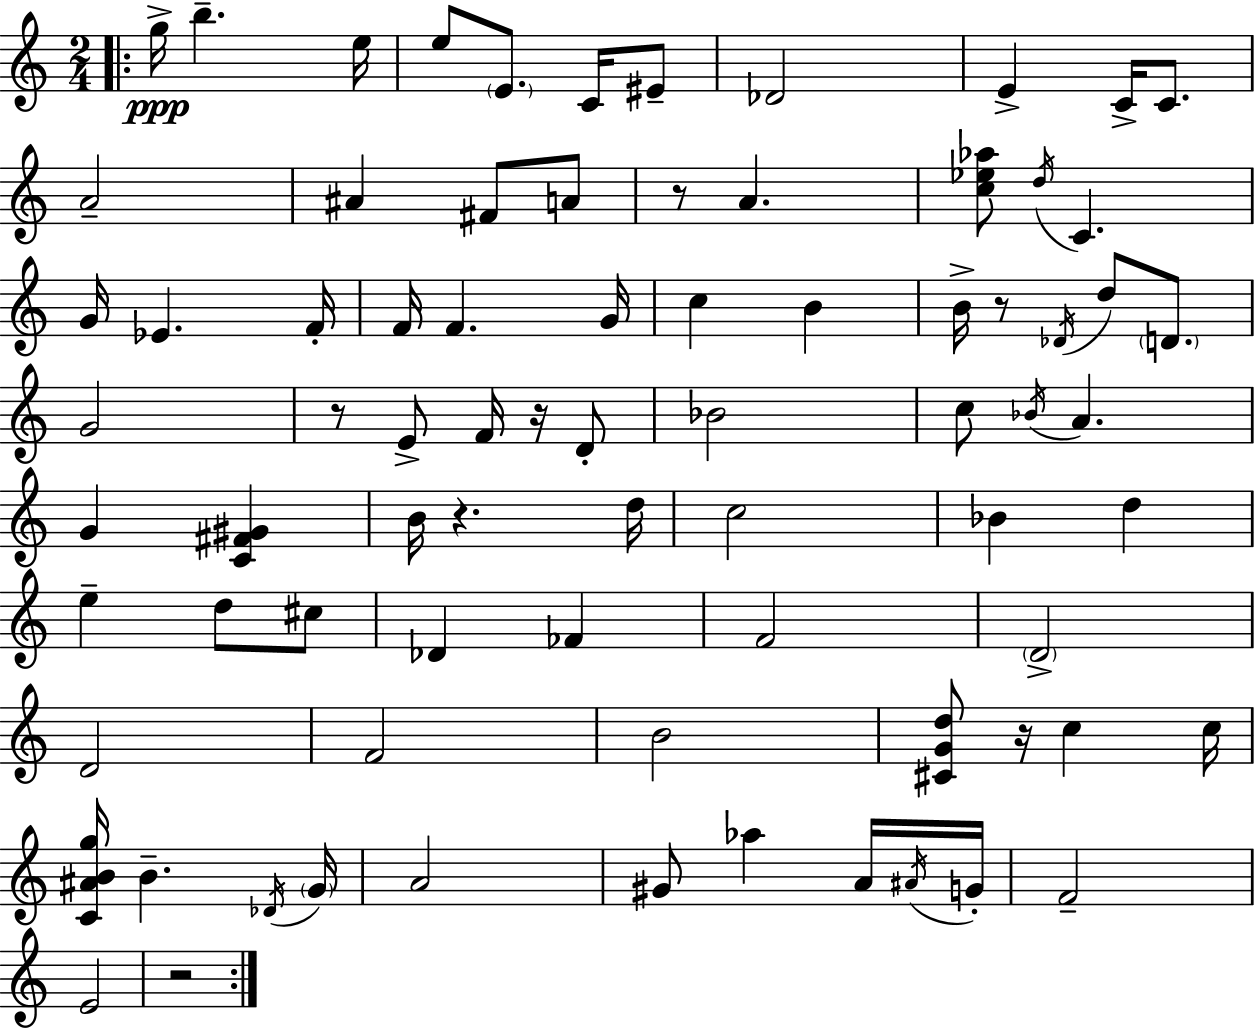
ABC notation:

X:1
T:
M:2/4
L:1/8
K:Am
|: !ppp!!accent!g/2 !tenuto!b3 e/2 | e E3/2 C/2 !tenuto!^E | _D4 | !accent!E2 !accent!C/2 C3/2 |
!tenuto!A4 | ^A2 ^F =A | z A3 | [c_e_a] {/d/2} C3 |
G/2 _E3 .F/2 | F/2 F3 G/2 | c2 B2 | !accent!B/2 z {/_D/2} =d =D3/2 |
G4 | z !accent!E F/2 z/2 .D | _B4 | c {/_B/2} A3 |
G2 [C^F^G]2 | B/2 z3 d/2 | c4 | _B2 d2 |
!tenuto!e2 d ^c | _D2 _F2 | F4 | !accent!D4 |
D4 | F4 | B4 | [^CGd] z/2 =c2 =c/2 |
[C^ABg]/2 !tenuto!B3 {/_D/2} G/2 | A4 | ^G _a2 =A/2 {/^A/2} .=G/2 | !tenuto!F4 |
E4 | z4 :|